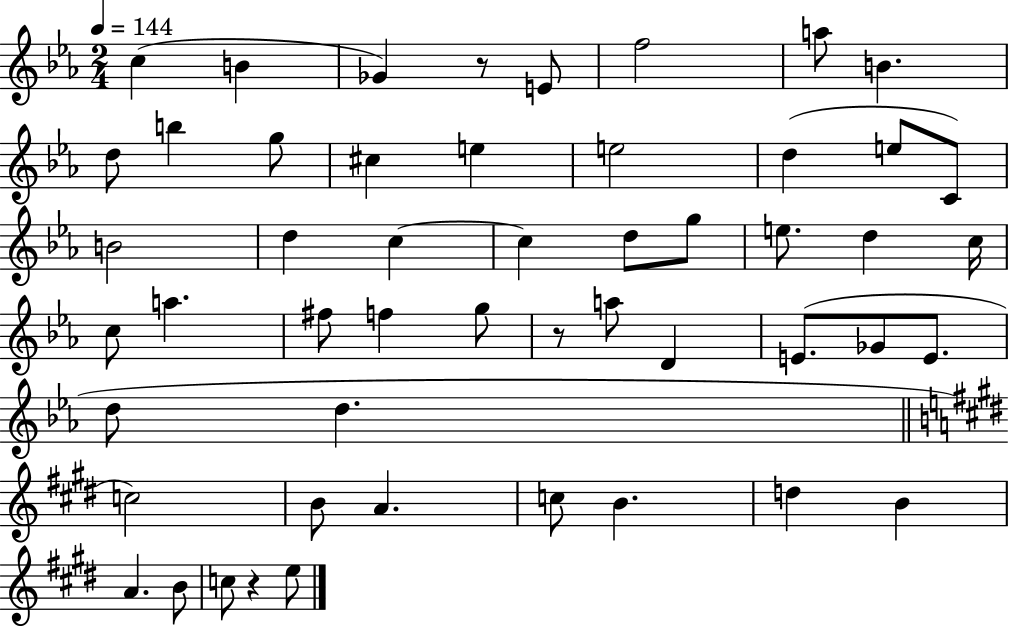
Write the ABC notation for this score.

X:1
T:
M:2/4
L:1/8
Q:1/4=144
K:Eb
(c2 =B2 | _G2) z =E | f4 | =a =B3 |
d =b2 g | ^c2 =e2 | =e4 | (d2 =e C) |
=B4 | d2 c2- | c2 d g | =e3/2 d2 c/2 |
c =a3 | ^f =f2 g | z =a D2 | (=E3/2 _G =E3/2 |
d d3 ||
K:E
=c4) | B A3 | =c B3 | =d2 B2 |
A3 B | =c z2 e |]